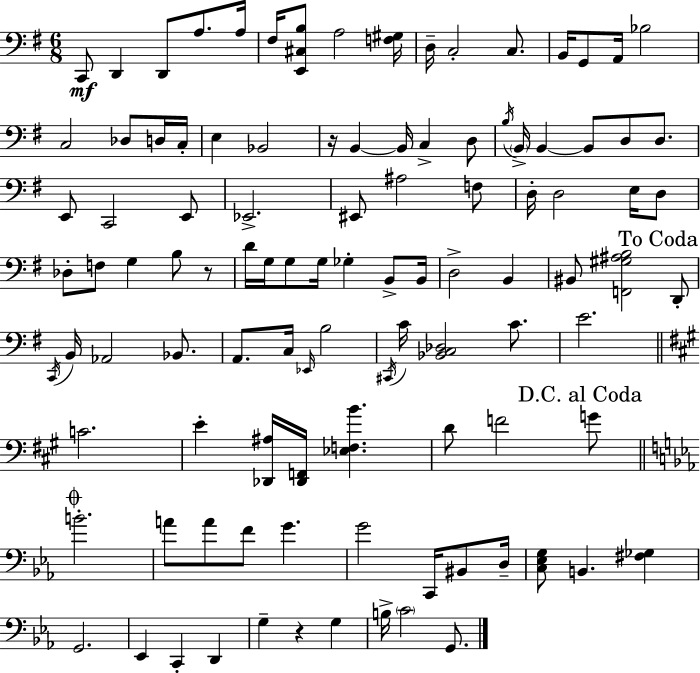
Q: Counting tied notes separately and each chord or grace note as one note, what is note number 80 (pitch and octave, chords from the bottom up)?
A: G4